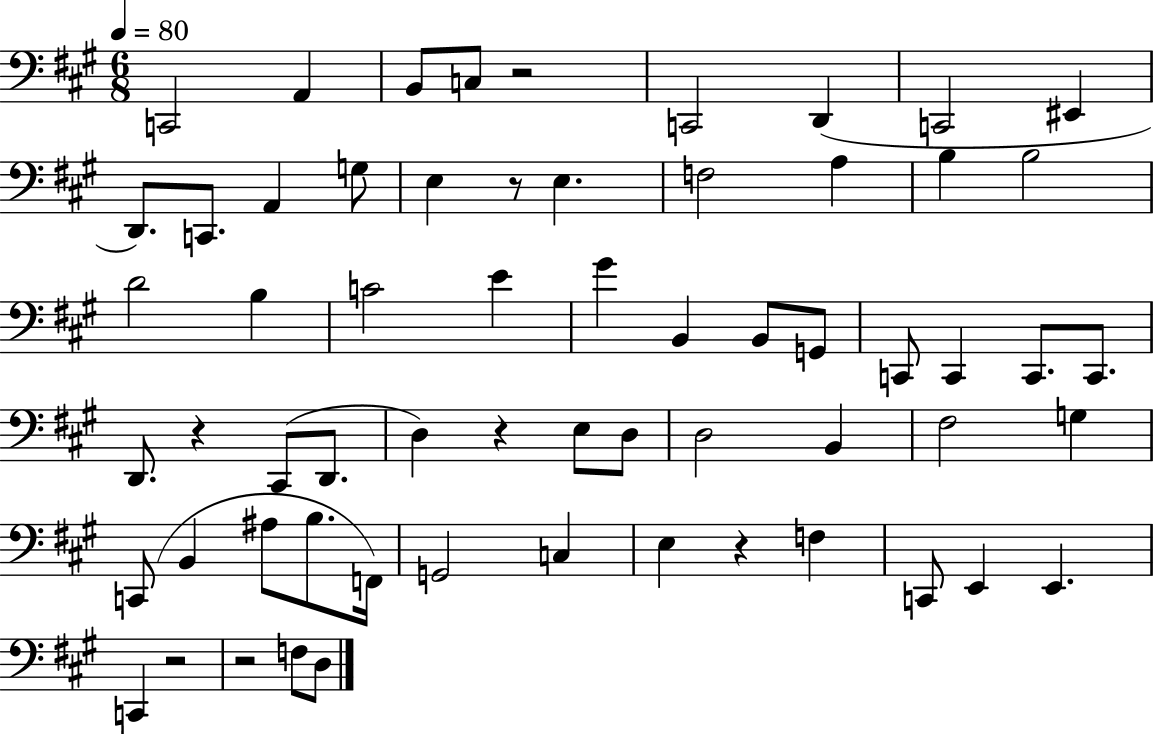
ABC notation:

X:1
T:
M:6/8
L:1/8
Q:1/4=80
K:A clef=bass
=C,,4 A,,2 | B,, =C, z4 | =C,,4 (D,,2 | =C,,4 ^E,,2 |
D,,3/2) =C,,3/2 A,,2 =G, | E,2 z E,3 | =F,4 A,2 | B,2 B,4 |
D4 B,2 | =C4 E2 | G2 B,,2 B,, =G,, | =C,, =C,,2 =C,,3/2 =C,,3/2 |
D,,3/2 z2 (C,, D,,3/2 | D,2) z2 E, D, | D,4 B,,2 | F,4 =G,2 |
(=C,, B,,2 ^A, B,3/2 =F,,/2) | =G,,4 =C,2 | E,2 z2 =F,2 | =C,, E,,2 E,,3 |
=C,,2 z4 | z4 =F, D, |]